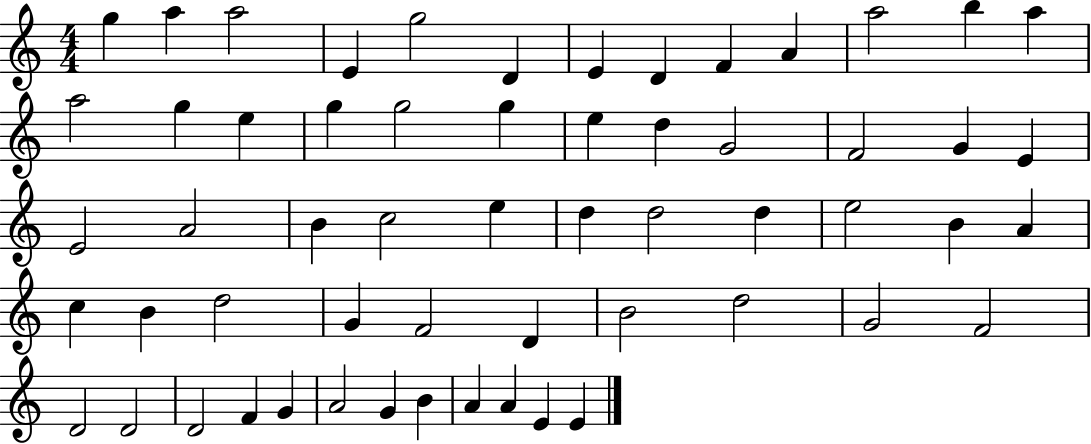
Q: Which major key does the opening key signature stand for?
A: C major